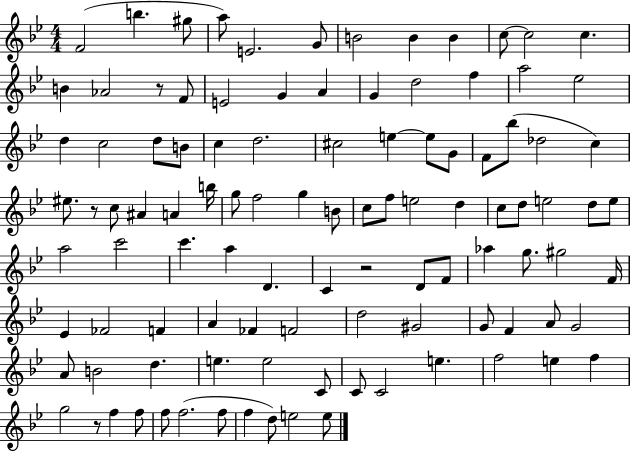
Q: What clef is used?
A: treble